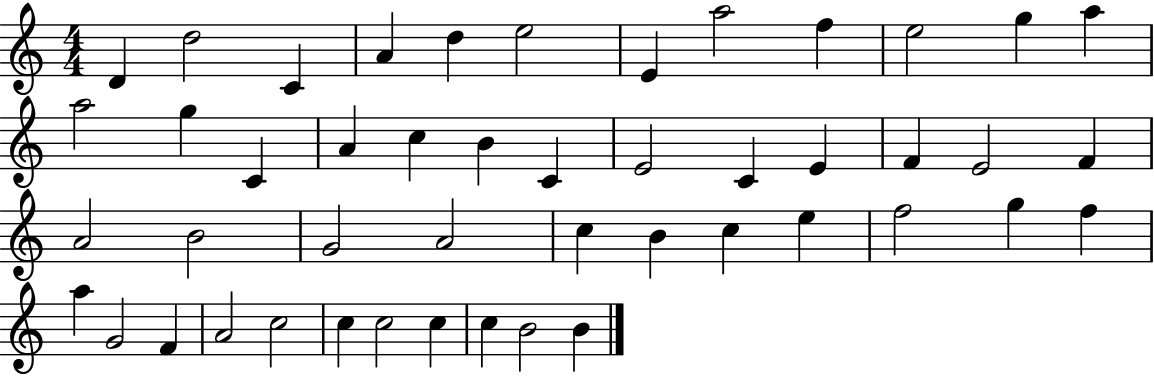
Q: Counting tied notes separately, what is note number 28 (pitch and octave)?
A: G4